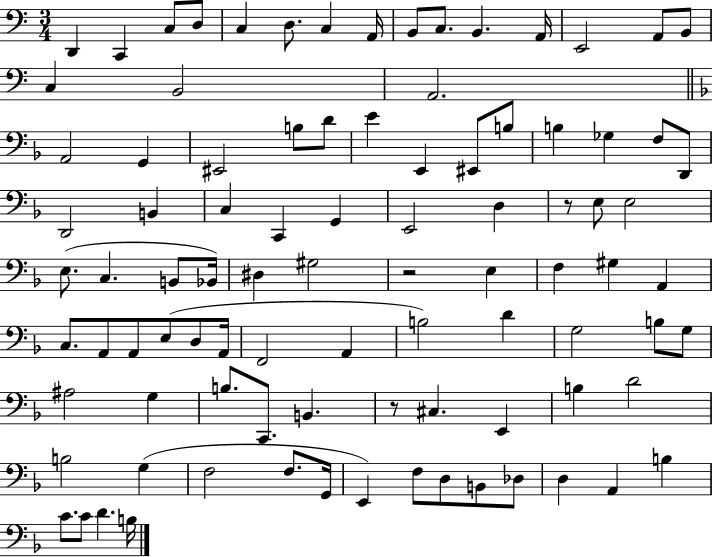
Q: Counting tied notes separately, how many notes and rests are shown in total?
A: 92